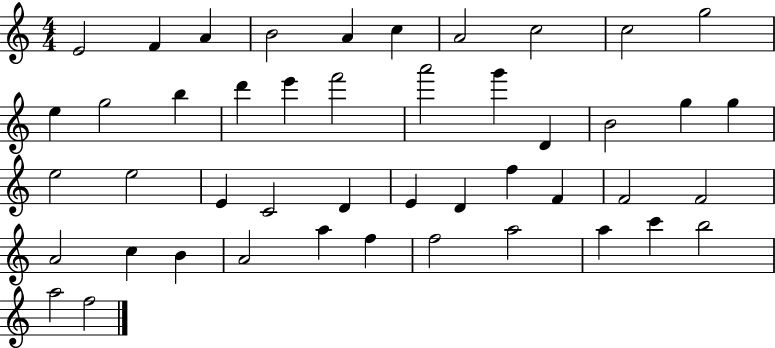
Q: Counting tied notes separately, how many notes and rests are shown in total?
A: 46